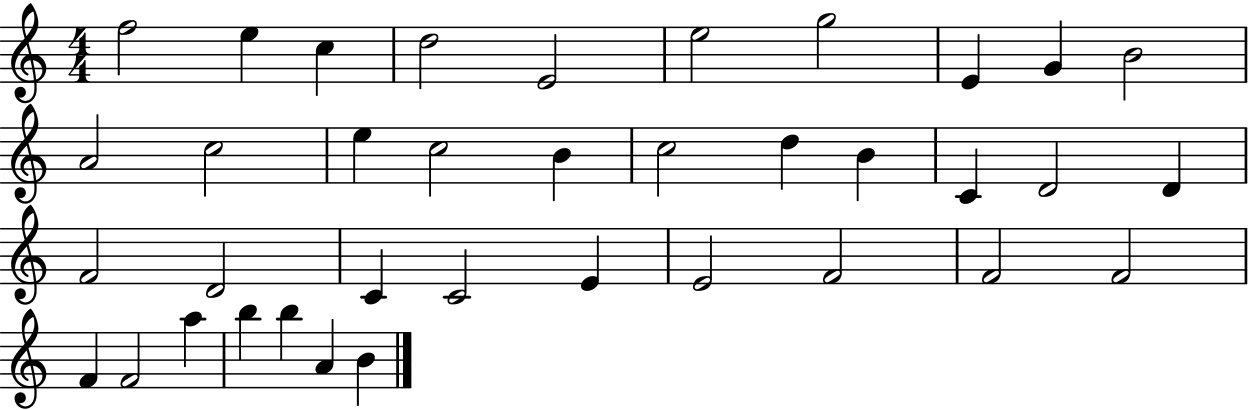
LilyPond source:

{
  \clef treble
  \numericTimeSignature
  \time 4/4
  \key c \major
  f''2 e''4 c''4 | d''2 e'2 | e''2 g''2 | e'4 g'4 b'2 | \break a'2 c''2 | e''4 c''2 b'4 | c''2 d''4 b'4 | c'4 d'2 d'4 | \break f'2 d'2 | c'4 c'2 e'4 | e'2 f'2 | f'2 f'2 | \break f'4 f'2 a''4 | b''4 b''4 a'4 b'4 | \bar "|."
}